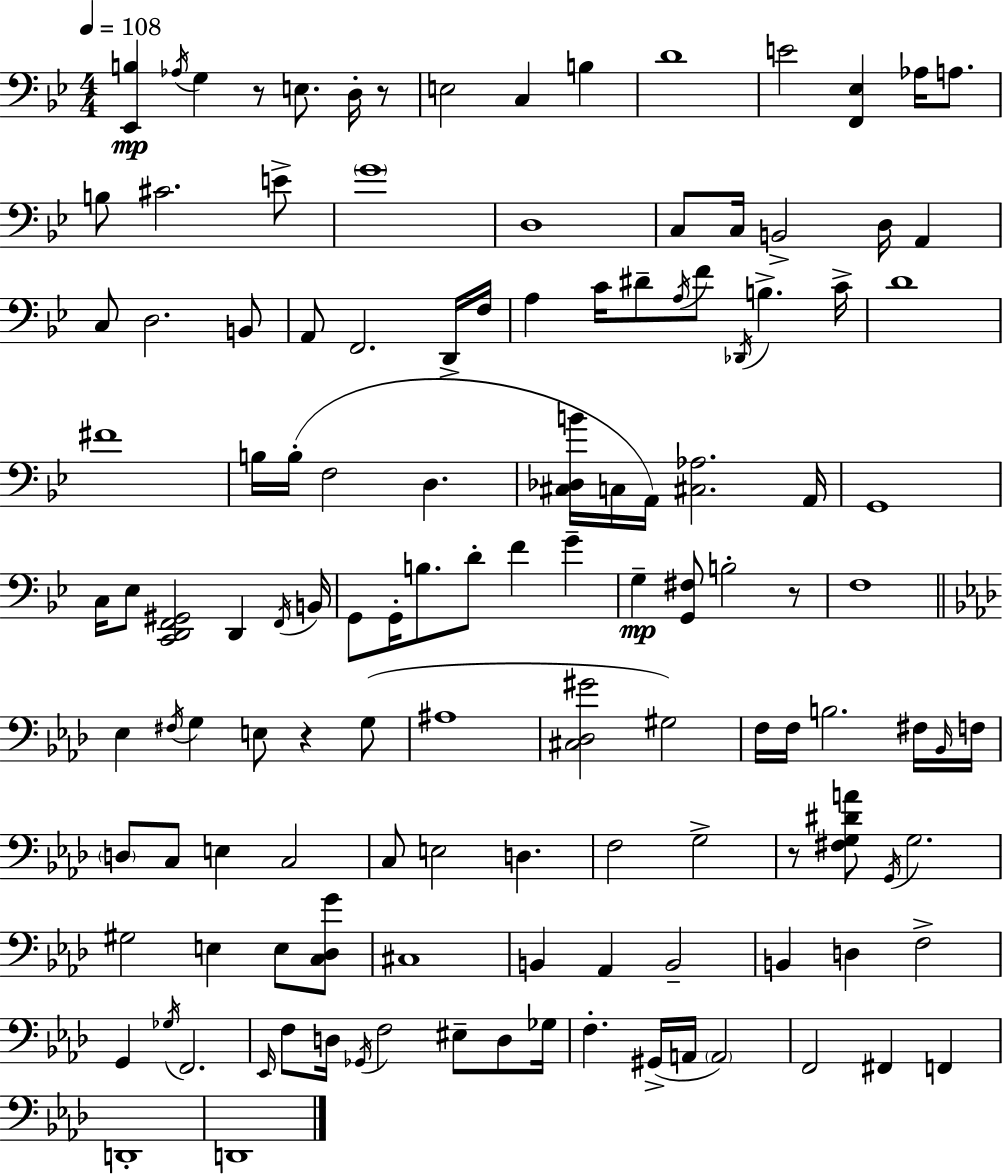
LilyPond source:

{
  \clef bass
  \numericTimeSignature
  \time 4/4
  \key g \minor
  \tempo 4 = 108
  <ees, b>4\mp \acciaccatura { aes16 } g4 r8 e8. d16-. r8 | e2 c4 b4 | d'1 | e'2 <f, ees>4 aes16 a8. | \break b8 cis'2. e'8-> | \parenthesize g'1 | d1 | c8 c16 b,2-> d16 a,4 | \break c8 d2. b,8 | a,8 f,2. d,16-> f16 | a4 c'16 dis'8-- \acciaccatura { a16 } f'8 \acciaccatura { des,16 } b4.-> c'16-> | d'1 | \break fis'1 | b16 b16-.( f2 d4. | <cis des b'>16 c16 a,16) <cis aes>2. a,16 | g,1 | \break c16 ees8 <c, d, f, gis,>2 d,4 \acciaccatura { f,16 } b,16 | g,8 g,16-. b8. d'8-. f'4 g'4-- | g4--\mp <g, fis>8 b2-. r8 | f1 | \break \bar "||" \break \key aes \major ees4 \acciaccatura { fis16 } g4 e8 r4 g8( | ais1 | <cis des gis'>2 gis2) | f16 f16 b2. fis16 \grace { bes,16 } f16 | \break \parenthesize d8 c8 e4 c2 | c8 e2 d4. | f2 g2-> | r8 <fis g dis' a'>8 \acciaccatura { g,16 } g2. | \break gis2 e4 e8 <c des g'>8 | cis1 | b,4 aes,4 b,2-- | b,4 d4 f2-> | \break g,4 \acciaccatura { ges16 } f,2. | \grace { ees,16 } f8 d16 \acciaccatura { ges,16 } f2 eis8-- d8 ges16 | f4.-. gis,16->( a,16 \parenthesize a,2) | f,2 fis,4 f,4 | \break d,1-. | d,1 | \bar "|."
}